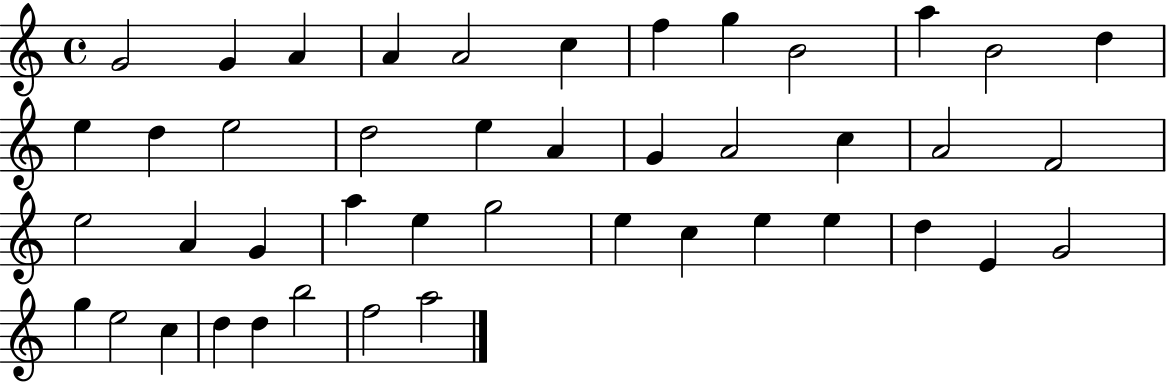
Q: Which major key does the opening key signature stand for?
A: C major